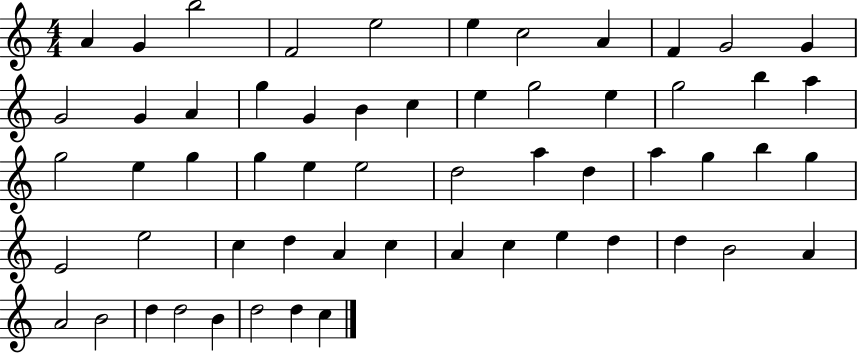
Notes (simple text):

A4/q G4/q B5/h F4/h E5/h E5/q C5/h A4/q F4/q G4/h G4/q G4/h G4/q A4/q G5/q G4/q B4/q C5/q E5/q G5/h E5/q G5/h B5/q A5/q G5/h E5/q G5/q G5/q E5/q E5/h D5/h A5/q D5/q A5/q G5/q B5/q G5/q E4/h E5/h C5/q D5/q A4/q C5/q A4/q C5/q E5/q D5/q D5/q B4/h A4/q A4/h B4/h D5/q D5/h B4/q D5/h D5/q C5/q